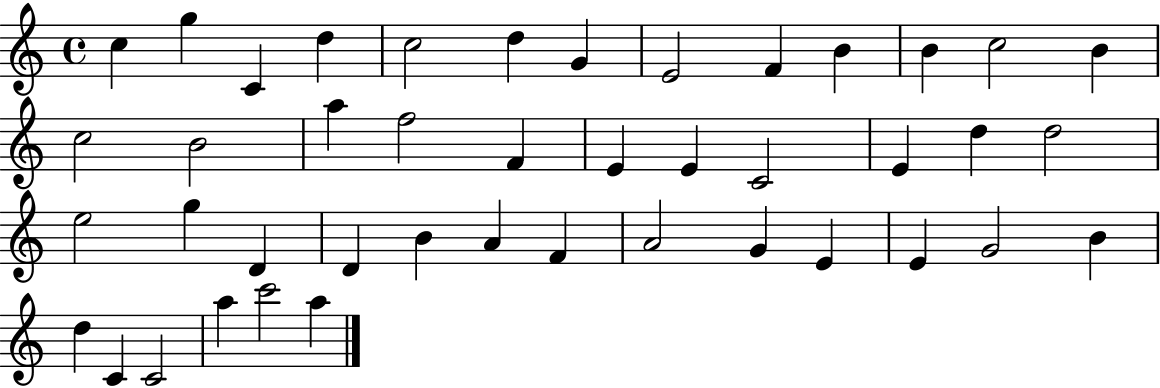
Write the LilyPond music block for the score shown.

{
  \clef treble
  \time 4/4
  \defaultTimeSignature
  \key c \major
  c''4 g''4 c'4 d''4 | c''2 d''4 g'4 | e'2 f'4 b'4 | b'4 c''2 b'4 | \break c''2 b'2 | a''4 f''2 f'4 | e'4 e'4 c'2 | e'4 d''4 d''2 | \break e''2 g''4 d'4 | d'4 b'4 a'4 f'4 | a'2 g'4 e'4 | e'4 g'2 b'4 | \break d''4 c'4 c'2 | a''4 c'''2 a''4 | \bar "|."
}